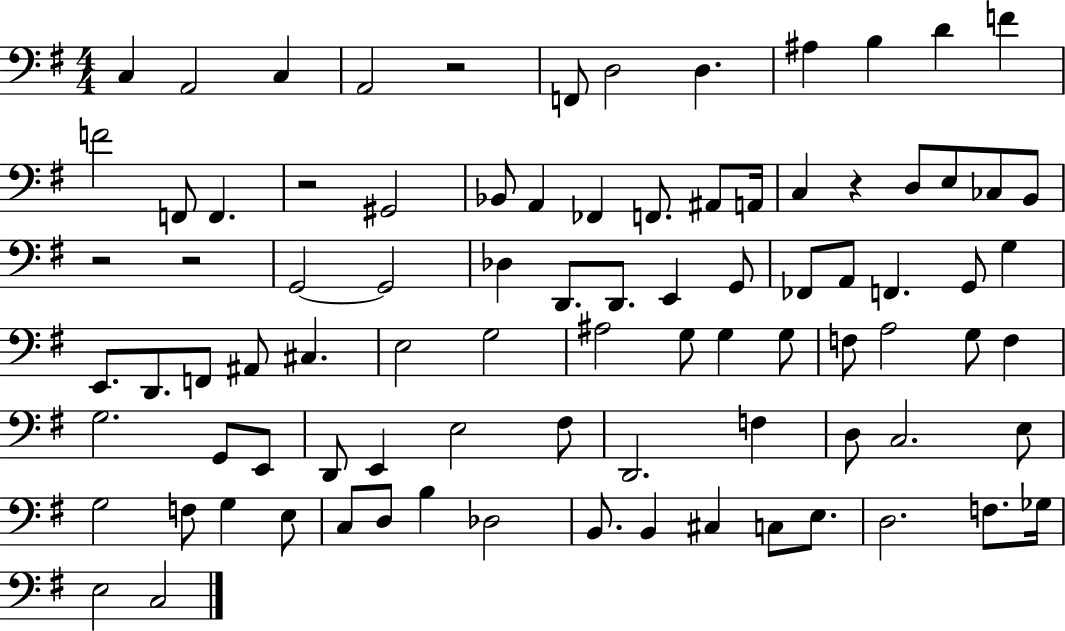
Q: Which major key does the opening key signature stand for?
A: G major